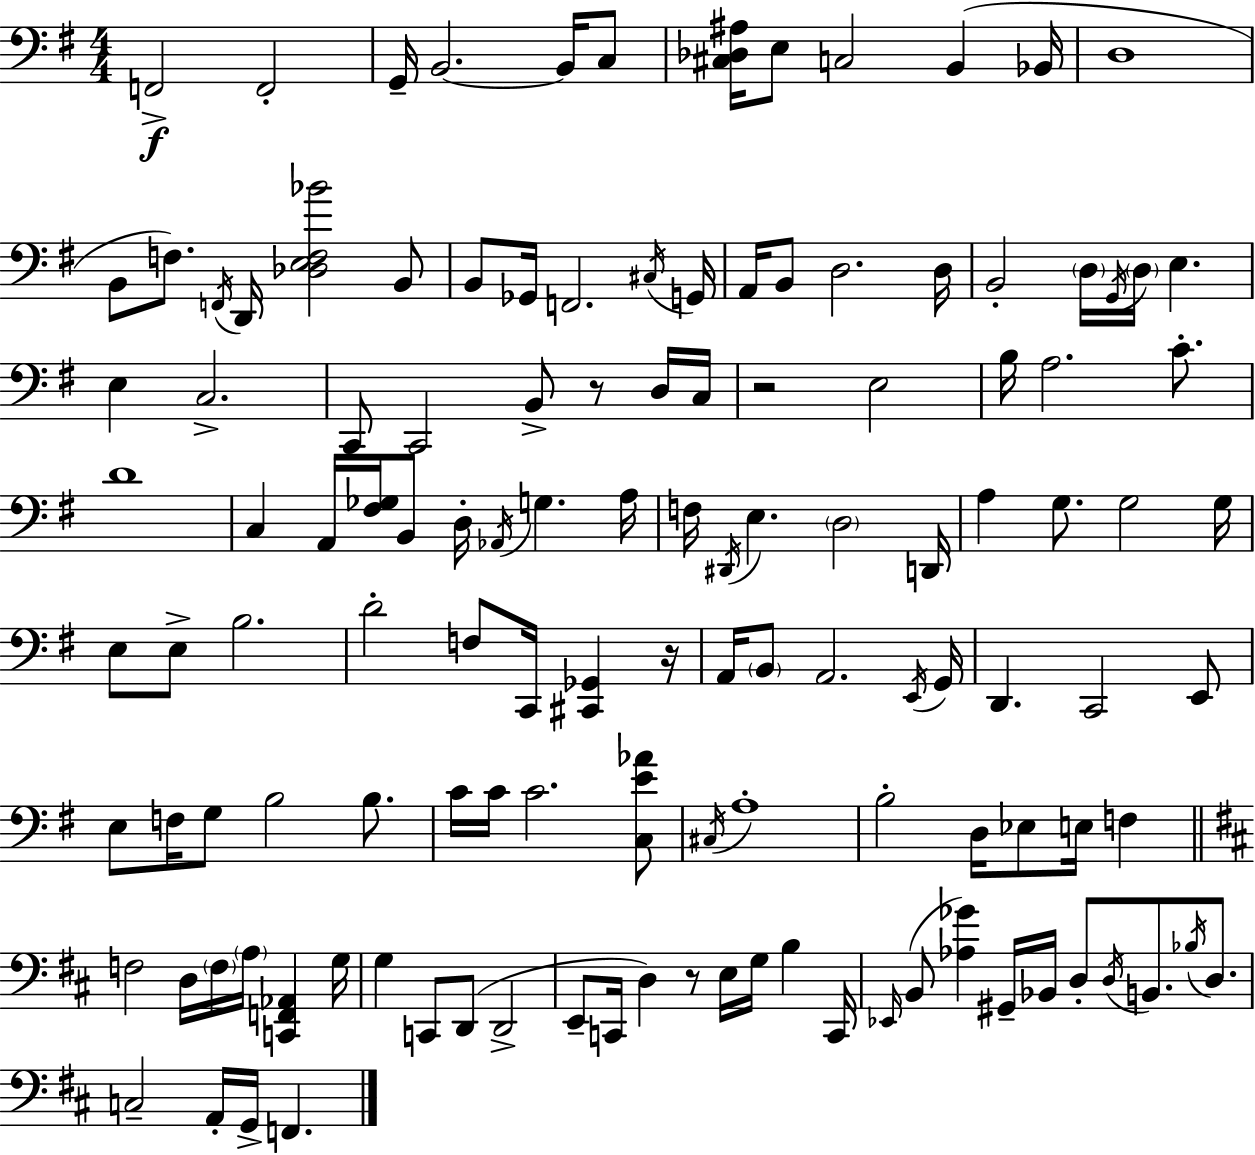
X:1
T:
M:4/4
L:1/8
K:G clef=bass
!f!!accent!=F,,4 .=F,,4 | !tenuto!G,,/2 B,,6- B,,/2 C, | [^C,_D,^A,]/2 E, =C,4 (B,,2 _B,,/2 | D,8 |
B,, =F,3/2) {/=F,,/2} D,,/2 [_D,E,=F,_B]4 =B,, | B,, _G,,/2 =F,,6 {/^C,/2} =G,,/2 | A,,/2 B,, D,6 D,/2 | .B,,4 D,/2 {/G,,/2} D,/2 E,3 |
E,2 !accent!C,6 | C,, C,,4 !accent!B,, z D,/2 C,/2 | z4 E,4 | B,/2 A,6 .C3/2 |
D8 | C,2 A,,/2 [F,_G,]/2 B,, .D,/2 {/_A,,/2} =G,3 =A,/2 | =F,/2 {/^D,,/2} E,3 =D,4 =D,,/2 | A,2 G,3/2 G,4 G,/2 |
E, !accent!E, B,6 | .D4 =F, C,,/2 [^C,,_G,,]2 z/2 | A,,/2 B,, A,,6 {/E,,/2} G,,/2 | D,,3 C,,4 E,, |
E, =F,/2 G, B,4 B,3/2 | C/2 C/2 C6 [C,E_A] | {/^C,/2} .A,8 | .B,4 D,/2 _E, =E,/2 =F,2 ||
K:D clef=bass
=F,4 D,/2 =F,/2 A,/2 [=C,,=F,,_A,,]2 G,/2 | G,2 =C,, (D,, !accent!D,,4 | !tenuto!E,, =C,,/2 D,2) z E,/2 G,/2 B,2 =C,,/2 | {_E,,/2} (B,, [_A,_G]2) !tenuto!^G,,/2 _B,,/2 .D, {/D,/2} =B,,3/2 {/_B,/2} D,3/2 |
!tenuto!=C,4 .A,,/2 !accent!G,,/2 =F,,3 |]